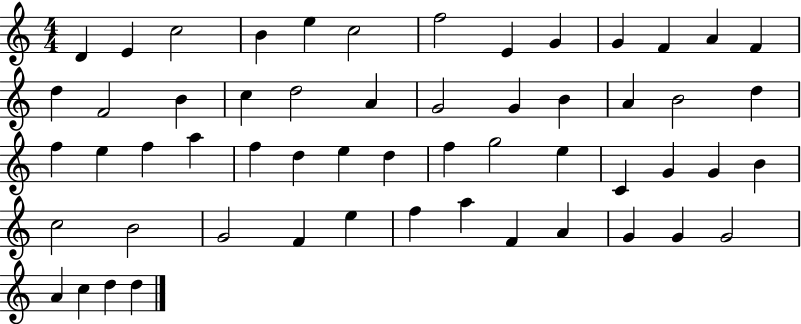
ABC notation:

X:1
T:
M:4/4
L:1/8
K:C
D2 E2 c4 | B2 e2 c4 | f4 E2 G2 | G2 F2 A2 F2 |
d2 F4 B2 | c2 d4 A2 | G4 G2 B2 | A2 B4 d2 |
f2 e2 f2 a2 | f2 d2 e2 d2 | f2 g4 e2 | C2 G2 G2 B2 |
c4 B4 | G4 F2 e2 | f2 a2 F2 A2 | G2 G2 G4 |
A2 c2 d2 d2 |]